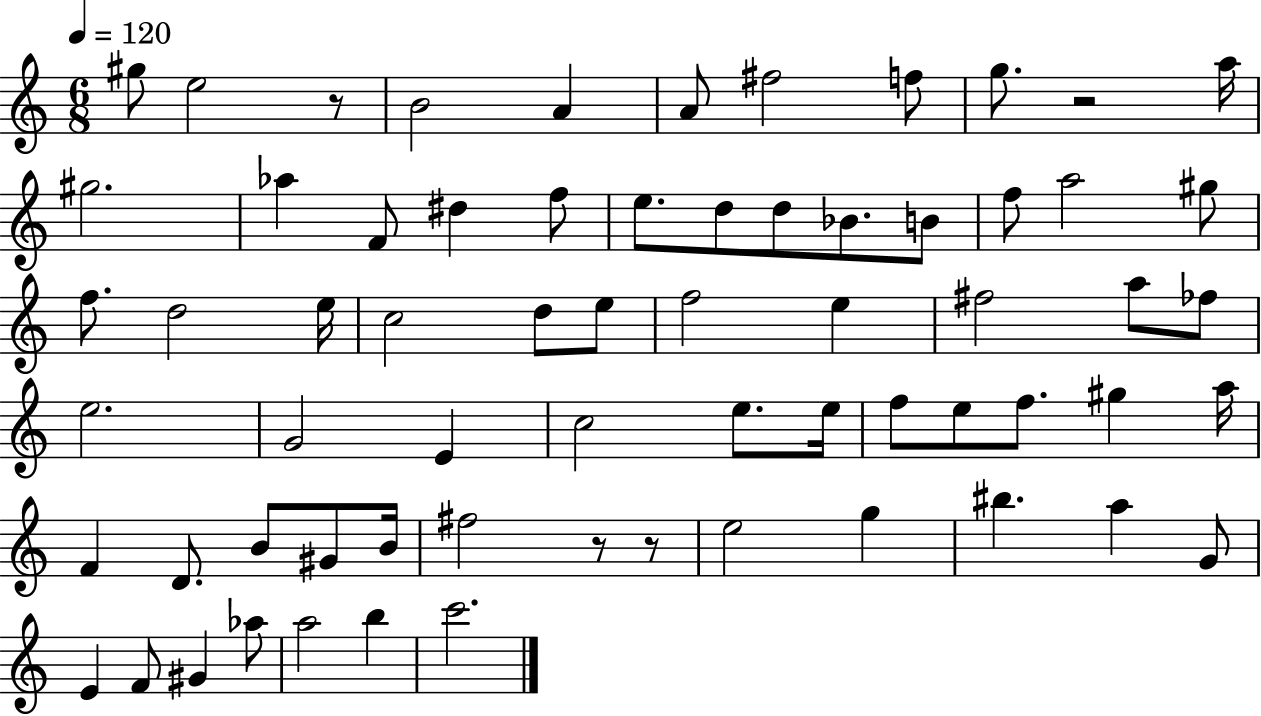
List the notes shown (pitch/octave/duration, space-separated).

G#5/e E5/h R/e B4/h A4/q A4/e F#5/h F5/e G5/e. R/h A5/s G#5/h. Ab5/q F4/e D#5/q F5/e E5/e. D5/e D5/e Bb4/e. B4/e F5/e A5/h G#5/e F5/e. D5/h E5/s C5/h D5/e E5/e F5/h E5/q F#5/h A5/e Fb5/e E5/h. G4/h E4/q C5/h E5/e. E5/s F5/e E5/e F5/e. G#5/q A5/s F4/q D4/e. B4/e G#4/e B4/s F#5/h R/e R/e E5/h G5/q B#5/q. A5/q G4/e E4/q F4/e G#4/q Ab5/e A5/h B5/q C6/h.